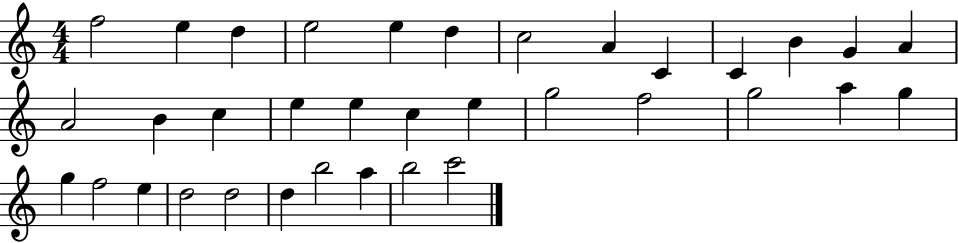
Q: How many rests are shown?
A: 0